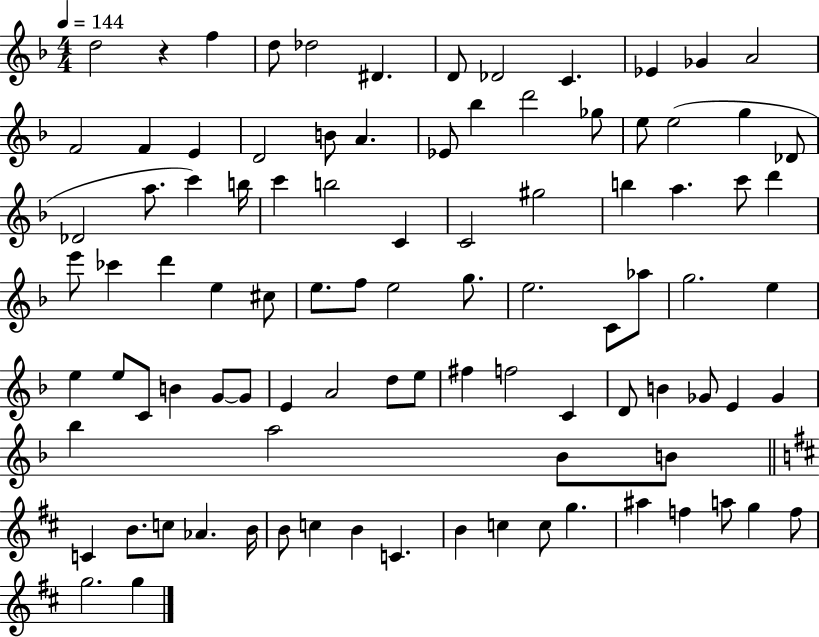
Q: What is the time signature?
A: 4/4